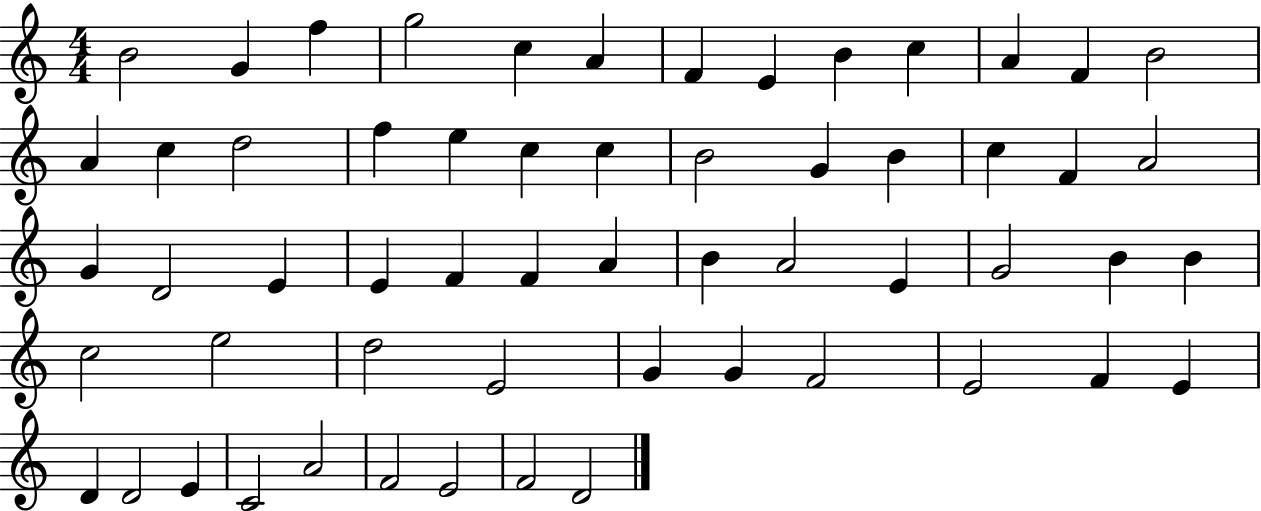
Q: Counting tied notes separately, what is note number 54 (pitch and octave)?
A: A4